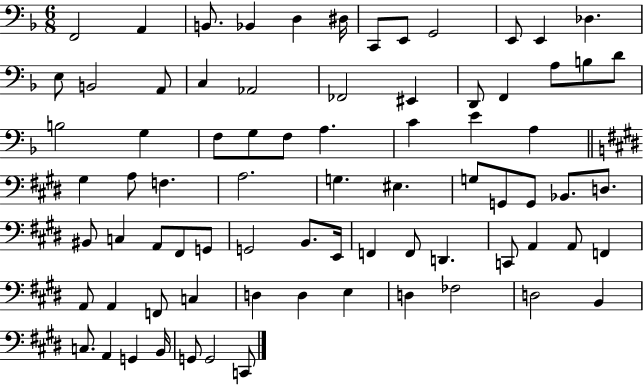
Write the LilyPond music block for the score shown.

{
  \clef bass
  \numericTimeSignature
  \time 6/8
  \key f \major
  f,2 a,4 | b,8. bes,4 d4 dis16 | c,8 e,8 g,2 | e,8 e,4 des4. | \break e8 b,2 a,8 | c4 aes,2 | fes,2 eis,4 | d,8 f,4 a8 b8 d'8 | \break b2 g4 | f8 g8 f8 a4. | c'4 e'4 a4 | \bar "||" \break \key e \major gis4 a8 f4. | a2. | g4. eis4. | g8 g,8 g,8 bes,8. d8. | \break bis,8 c4 a,8 fis,8 g,8 | g,2 b,8. e,16 | f,4 f,8 d,4. | c,8 a,4 a,8 f,4 | \break a,8 a,4 f,8 c4 | d4 d4 e4 | d4 fes2 | d2 b,4 | \break c8. a,4 g,4 b,16 | g,8 g,2 c,8 | \bar "|."
}